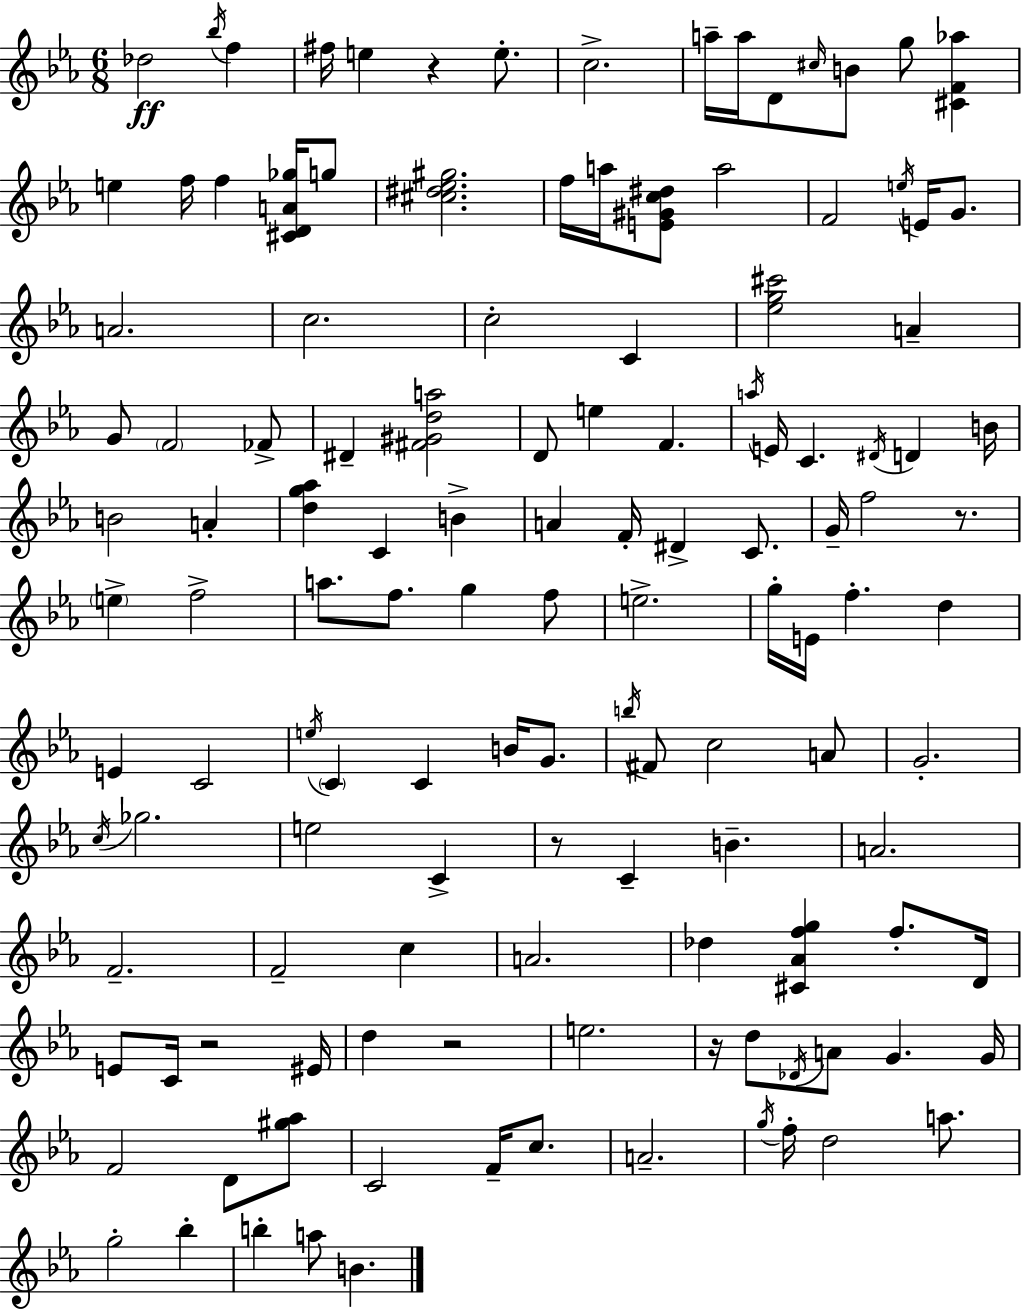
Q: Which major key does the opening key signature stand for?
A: Eb major